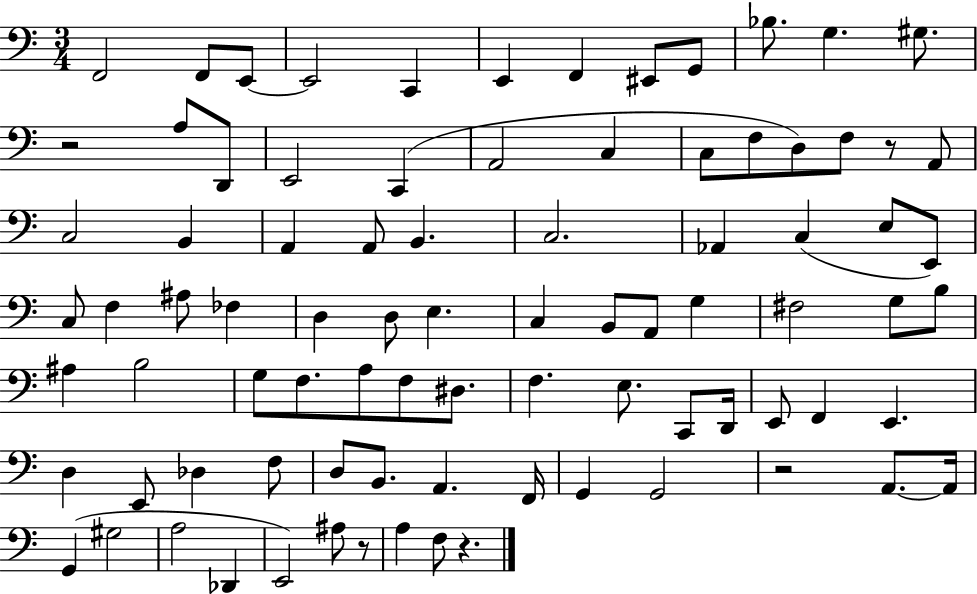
X:1
T:
M:3/4
L:1/8
K:C clef=bass
F,,4 F,, E,,- | E,,4 C,,2 | E,,2 F,,2 ^E,, G,, | _B,3/2 G,3 ^G,3/2 |
z4 A, D,, | E,,4 (C,,2 | A,,4 C,2 | C, F, D,) F, z A,, |
C,4 B,,2 | A,,2 A,, B,,3 | C,6 | _A,,2 (C,2 E, E,,) |
C, F,2 ^A, _F,2 | D,2 D, E,3 | C,2 B,, A,, G,2 | ^F,4 G, B, |
^A,2 B,4 | G, F,3/2 A, F, ^D,3/2 | F,3 E,3/2 C,, D,,/2 | E,, F,,2 E,,3 |
D,2 E,, _D,2 F, | D, B,,3/2 A,,3 F,,/2 | G,,2 G,,4 | z4 A,,3/2- A,,/2 |
(G,,2 ^G,4 | A,4 _D,,2 | E,,4) ^A, z | A,2 F, z3 |]